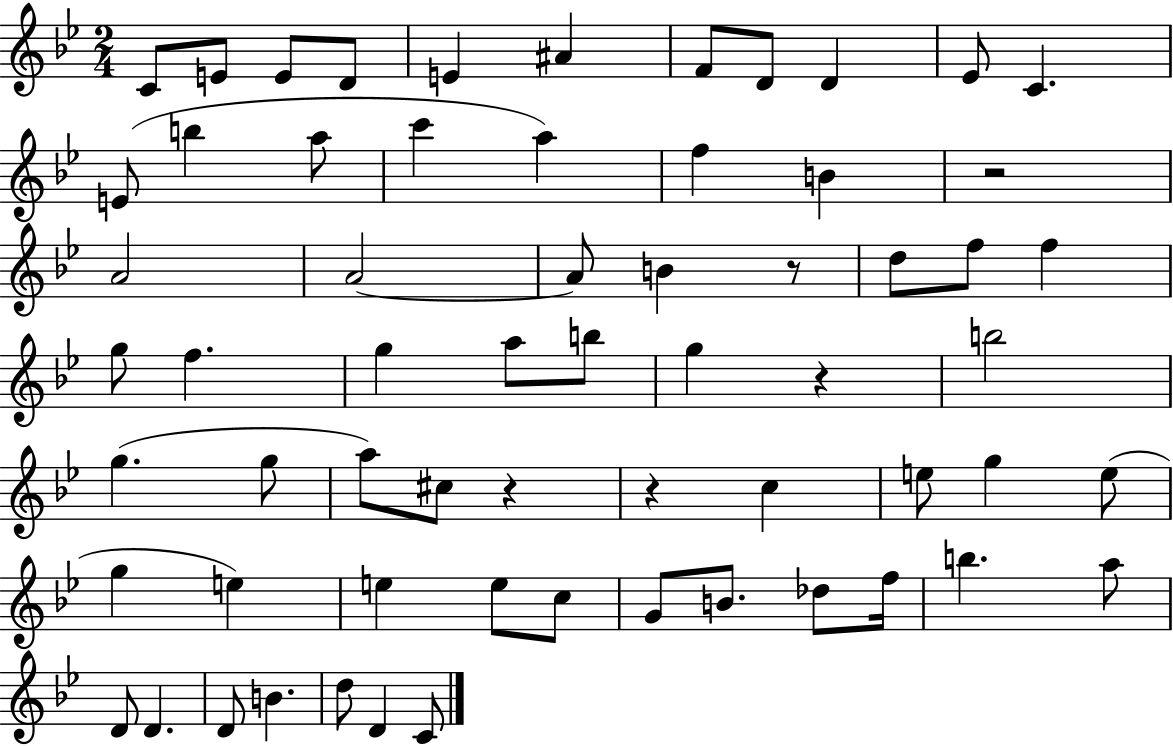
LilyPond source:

{
  \clef treble
  \numericTimeSignature
  \time 2/4
  \key bes \major
  c'8 e'8 e'8 d'8 | e'4 ais'4 | f'8 d'8 d'4 | ees'8 c'4. | \break e'8( b''4 a''8 | c'''4 a''4) | f''4 b'4 | r2 | \break a'2 | a'2~ | a'8 b'4 r8 | d''8 f''8 f''4 | \break g''8 f''4. | g''4 a''8 b''8 | g''4 r4 | b''2 | \break g''4.( g''8 | a''8) cis''8 r4 | r4 c''4 | e''8 g''4 e''8( | \break g''4 e''4) | e''4 e''8 c''8 | g'8 b'8. des''8 f''16 | b''4. a''8 | \break d'8 d'4. | d'8 b'4. | d''8 d'4 c'8 | \bar "|."
}